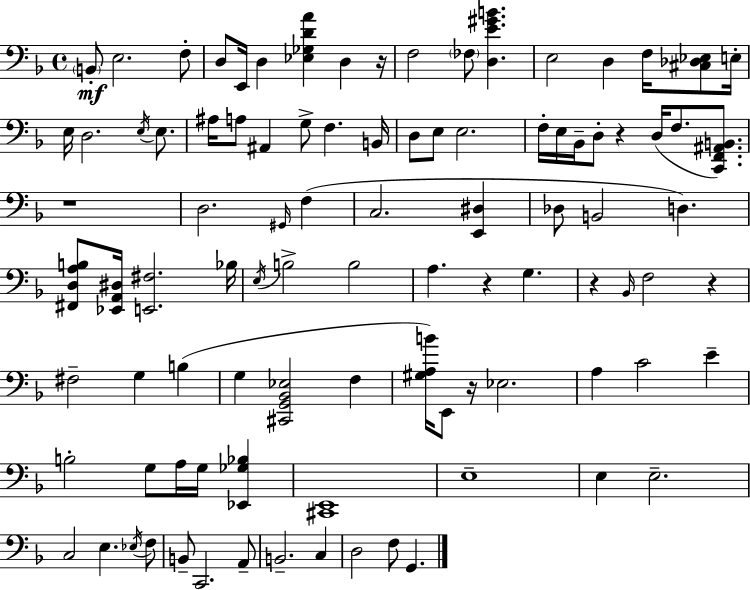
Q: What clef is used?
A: bass